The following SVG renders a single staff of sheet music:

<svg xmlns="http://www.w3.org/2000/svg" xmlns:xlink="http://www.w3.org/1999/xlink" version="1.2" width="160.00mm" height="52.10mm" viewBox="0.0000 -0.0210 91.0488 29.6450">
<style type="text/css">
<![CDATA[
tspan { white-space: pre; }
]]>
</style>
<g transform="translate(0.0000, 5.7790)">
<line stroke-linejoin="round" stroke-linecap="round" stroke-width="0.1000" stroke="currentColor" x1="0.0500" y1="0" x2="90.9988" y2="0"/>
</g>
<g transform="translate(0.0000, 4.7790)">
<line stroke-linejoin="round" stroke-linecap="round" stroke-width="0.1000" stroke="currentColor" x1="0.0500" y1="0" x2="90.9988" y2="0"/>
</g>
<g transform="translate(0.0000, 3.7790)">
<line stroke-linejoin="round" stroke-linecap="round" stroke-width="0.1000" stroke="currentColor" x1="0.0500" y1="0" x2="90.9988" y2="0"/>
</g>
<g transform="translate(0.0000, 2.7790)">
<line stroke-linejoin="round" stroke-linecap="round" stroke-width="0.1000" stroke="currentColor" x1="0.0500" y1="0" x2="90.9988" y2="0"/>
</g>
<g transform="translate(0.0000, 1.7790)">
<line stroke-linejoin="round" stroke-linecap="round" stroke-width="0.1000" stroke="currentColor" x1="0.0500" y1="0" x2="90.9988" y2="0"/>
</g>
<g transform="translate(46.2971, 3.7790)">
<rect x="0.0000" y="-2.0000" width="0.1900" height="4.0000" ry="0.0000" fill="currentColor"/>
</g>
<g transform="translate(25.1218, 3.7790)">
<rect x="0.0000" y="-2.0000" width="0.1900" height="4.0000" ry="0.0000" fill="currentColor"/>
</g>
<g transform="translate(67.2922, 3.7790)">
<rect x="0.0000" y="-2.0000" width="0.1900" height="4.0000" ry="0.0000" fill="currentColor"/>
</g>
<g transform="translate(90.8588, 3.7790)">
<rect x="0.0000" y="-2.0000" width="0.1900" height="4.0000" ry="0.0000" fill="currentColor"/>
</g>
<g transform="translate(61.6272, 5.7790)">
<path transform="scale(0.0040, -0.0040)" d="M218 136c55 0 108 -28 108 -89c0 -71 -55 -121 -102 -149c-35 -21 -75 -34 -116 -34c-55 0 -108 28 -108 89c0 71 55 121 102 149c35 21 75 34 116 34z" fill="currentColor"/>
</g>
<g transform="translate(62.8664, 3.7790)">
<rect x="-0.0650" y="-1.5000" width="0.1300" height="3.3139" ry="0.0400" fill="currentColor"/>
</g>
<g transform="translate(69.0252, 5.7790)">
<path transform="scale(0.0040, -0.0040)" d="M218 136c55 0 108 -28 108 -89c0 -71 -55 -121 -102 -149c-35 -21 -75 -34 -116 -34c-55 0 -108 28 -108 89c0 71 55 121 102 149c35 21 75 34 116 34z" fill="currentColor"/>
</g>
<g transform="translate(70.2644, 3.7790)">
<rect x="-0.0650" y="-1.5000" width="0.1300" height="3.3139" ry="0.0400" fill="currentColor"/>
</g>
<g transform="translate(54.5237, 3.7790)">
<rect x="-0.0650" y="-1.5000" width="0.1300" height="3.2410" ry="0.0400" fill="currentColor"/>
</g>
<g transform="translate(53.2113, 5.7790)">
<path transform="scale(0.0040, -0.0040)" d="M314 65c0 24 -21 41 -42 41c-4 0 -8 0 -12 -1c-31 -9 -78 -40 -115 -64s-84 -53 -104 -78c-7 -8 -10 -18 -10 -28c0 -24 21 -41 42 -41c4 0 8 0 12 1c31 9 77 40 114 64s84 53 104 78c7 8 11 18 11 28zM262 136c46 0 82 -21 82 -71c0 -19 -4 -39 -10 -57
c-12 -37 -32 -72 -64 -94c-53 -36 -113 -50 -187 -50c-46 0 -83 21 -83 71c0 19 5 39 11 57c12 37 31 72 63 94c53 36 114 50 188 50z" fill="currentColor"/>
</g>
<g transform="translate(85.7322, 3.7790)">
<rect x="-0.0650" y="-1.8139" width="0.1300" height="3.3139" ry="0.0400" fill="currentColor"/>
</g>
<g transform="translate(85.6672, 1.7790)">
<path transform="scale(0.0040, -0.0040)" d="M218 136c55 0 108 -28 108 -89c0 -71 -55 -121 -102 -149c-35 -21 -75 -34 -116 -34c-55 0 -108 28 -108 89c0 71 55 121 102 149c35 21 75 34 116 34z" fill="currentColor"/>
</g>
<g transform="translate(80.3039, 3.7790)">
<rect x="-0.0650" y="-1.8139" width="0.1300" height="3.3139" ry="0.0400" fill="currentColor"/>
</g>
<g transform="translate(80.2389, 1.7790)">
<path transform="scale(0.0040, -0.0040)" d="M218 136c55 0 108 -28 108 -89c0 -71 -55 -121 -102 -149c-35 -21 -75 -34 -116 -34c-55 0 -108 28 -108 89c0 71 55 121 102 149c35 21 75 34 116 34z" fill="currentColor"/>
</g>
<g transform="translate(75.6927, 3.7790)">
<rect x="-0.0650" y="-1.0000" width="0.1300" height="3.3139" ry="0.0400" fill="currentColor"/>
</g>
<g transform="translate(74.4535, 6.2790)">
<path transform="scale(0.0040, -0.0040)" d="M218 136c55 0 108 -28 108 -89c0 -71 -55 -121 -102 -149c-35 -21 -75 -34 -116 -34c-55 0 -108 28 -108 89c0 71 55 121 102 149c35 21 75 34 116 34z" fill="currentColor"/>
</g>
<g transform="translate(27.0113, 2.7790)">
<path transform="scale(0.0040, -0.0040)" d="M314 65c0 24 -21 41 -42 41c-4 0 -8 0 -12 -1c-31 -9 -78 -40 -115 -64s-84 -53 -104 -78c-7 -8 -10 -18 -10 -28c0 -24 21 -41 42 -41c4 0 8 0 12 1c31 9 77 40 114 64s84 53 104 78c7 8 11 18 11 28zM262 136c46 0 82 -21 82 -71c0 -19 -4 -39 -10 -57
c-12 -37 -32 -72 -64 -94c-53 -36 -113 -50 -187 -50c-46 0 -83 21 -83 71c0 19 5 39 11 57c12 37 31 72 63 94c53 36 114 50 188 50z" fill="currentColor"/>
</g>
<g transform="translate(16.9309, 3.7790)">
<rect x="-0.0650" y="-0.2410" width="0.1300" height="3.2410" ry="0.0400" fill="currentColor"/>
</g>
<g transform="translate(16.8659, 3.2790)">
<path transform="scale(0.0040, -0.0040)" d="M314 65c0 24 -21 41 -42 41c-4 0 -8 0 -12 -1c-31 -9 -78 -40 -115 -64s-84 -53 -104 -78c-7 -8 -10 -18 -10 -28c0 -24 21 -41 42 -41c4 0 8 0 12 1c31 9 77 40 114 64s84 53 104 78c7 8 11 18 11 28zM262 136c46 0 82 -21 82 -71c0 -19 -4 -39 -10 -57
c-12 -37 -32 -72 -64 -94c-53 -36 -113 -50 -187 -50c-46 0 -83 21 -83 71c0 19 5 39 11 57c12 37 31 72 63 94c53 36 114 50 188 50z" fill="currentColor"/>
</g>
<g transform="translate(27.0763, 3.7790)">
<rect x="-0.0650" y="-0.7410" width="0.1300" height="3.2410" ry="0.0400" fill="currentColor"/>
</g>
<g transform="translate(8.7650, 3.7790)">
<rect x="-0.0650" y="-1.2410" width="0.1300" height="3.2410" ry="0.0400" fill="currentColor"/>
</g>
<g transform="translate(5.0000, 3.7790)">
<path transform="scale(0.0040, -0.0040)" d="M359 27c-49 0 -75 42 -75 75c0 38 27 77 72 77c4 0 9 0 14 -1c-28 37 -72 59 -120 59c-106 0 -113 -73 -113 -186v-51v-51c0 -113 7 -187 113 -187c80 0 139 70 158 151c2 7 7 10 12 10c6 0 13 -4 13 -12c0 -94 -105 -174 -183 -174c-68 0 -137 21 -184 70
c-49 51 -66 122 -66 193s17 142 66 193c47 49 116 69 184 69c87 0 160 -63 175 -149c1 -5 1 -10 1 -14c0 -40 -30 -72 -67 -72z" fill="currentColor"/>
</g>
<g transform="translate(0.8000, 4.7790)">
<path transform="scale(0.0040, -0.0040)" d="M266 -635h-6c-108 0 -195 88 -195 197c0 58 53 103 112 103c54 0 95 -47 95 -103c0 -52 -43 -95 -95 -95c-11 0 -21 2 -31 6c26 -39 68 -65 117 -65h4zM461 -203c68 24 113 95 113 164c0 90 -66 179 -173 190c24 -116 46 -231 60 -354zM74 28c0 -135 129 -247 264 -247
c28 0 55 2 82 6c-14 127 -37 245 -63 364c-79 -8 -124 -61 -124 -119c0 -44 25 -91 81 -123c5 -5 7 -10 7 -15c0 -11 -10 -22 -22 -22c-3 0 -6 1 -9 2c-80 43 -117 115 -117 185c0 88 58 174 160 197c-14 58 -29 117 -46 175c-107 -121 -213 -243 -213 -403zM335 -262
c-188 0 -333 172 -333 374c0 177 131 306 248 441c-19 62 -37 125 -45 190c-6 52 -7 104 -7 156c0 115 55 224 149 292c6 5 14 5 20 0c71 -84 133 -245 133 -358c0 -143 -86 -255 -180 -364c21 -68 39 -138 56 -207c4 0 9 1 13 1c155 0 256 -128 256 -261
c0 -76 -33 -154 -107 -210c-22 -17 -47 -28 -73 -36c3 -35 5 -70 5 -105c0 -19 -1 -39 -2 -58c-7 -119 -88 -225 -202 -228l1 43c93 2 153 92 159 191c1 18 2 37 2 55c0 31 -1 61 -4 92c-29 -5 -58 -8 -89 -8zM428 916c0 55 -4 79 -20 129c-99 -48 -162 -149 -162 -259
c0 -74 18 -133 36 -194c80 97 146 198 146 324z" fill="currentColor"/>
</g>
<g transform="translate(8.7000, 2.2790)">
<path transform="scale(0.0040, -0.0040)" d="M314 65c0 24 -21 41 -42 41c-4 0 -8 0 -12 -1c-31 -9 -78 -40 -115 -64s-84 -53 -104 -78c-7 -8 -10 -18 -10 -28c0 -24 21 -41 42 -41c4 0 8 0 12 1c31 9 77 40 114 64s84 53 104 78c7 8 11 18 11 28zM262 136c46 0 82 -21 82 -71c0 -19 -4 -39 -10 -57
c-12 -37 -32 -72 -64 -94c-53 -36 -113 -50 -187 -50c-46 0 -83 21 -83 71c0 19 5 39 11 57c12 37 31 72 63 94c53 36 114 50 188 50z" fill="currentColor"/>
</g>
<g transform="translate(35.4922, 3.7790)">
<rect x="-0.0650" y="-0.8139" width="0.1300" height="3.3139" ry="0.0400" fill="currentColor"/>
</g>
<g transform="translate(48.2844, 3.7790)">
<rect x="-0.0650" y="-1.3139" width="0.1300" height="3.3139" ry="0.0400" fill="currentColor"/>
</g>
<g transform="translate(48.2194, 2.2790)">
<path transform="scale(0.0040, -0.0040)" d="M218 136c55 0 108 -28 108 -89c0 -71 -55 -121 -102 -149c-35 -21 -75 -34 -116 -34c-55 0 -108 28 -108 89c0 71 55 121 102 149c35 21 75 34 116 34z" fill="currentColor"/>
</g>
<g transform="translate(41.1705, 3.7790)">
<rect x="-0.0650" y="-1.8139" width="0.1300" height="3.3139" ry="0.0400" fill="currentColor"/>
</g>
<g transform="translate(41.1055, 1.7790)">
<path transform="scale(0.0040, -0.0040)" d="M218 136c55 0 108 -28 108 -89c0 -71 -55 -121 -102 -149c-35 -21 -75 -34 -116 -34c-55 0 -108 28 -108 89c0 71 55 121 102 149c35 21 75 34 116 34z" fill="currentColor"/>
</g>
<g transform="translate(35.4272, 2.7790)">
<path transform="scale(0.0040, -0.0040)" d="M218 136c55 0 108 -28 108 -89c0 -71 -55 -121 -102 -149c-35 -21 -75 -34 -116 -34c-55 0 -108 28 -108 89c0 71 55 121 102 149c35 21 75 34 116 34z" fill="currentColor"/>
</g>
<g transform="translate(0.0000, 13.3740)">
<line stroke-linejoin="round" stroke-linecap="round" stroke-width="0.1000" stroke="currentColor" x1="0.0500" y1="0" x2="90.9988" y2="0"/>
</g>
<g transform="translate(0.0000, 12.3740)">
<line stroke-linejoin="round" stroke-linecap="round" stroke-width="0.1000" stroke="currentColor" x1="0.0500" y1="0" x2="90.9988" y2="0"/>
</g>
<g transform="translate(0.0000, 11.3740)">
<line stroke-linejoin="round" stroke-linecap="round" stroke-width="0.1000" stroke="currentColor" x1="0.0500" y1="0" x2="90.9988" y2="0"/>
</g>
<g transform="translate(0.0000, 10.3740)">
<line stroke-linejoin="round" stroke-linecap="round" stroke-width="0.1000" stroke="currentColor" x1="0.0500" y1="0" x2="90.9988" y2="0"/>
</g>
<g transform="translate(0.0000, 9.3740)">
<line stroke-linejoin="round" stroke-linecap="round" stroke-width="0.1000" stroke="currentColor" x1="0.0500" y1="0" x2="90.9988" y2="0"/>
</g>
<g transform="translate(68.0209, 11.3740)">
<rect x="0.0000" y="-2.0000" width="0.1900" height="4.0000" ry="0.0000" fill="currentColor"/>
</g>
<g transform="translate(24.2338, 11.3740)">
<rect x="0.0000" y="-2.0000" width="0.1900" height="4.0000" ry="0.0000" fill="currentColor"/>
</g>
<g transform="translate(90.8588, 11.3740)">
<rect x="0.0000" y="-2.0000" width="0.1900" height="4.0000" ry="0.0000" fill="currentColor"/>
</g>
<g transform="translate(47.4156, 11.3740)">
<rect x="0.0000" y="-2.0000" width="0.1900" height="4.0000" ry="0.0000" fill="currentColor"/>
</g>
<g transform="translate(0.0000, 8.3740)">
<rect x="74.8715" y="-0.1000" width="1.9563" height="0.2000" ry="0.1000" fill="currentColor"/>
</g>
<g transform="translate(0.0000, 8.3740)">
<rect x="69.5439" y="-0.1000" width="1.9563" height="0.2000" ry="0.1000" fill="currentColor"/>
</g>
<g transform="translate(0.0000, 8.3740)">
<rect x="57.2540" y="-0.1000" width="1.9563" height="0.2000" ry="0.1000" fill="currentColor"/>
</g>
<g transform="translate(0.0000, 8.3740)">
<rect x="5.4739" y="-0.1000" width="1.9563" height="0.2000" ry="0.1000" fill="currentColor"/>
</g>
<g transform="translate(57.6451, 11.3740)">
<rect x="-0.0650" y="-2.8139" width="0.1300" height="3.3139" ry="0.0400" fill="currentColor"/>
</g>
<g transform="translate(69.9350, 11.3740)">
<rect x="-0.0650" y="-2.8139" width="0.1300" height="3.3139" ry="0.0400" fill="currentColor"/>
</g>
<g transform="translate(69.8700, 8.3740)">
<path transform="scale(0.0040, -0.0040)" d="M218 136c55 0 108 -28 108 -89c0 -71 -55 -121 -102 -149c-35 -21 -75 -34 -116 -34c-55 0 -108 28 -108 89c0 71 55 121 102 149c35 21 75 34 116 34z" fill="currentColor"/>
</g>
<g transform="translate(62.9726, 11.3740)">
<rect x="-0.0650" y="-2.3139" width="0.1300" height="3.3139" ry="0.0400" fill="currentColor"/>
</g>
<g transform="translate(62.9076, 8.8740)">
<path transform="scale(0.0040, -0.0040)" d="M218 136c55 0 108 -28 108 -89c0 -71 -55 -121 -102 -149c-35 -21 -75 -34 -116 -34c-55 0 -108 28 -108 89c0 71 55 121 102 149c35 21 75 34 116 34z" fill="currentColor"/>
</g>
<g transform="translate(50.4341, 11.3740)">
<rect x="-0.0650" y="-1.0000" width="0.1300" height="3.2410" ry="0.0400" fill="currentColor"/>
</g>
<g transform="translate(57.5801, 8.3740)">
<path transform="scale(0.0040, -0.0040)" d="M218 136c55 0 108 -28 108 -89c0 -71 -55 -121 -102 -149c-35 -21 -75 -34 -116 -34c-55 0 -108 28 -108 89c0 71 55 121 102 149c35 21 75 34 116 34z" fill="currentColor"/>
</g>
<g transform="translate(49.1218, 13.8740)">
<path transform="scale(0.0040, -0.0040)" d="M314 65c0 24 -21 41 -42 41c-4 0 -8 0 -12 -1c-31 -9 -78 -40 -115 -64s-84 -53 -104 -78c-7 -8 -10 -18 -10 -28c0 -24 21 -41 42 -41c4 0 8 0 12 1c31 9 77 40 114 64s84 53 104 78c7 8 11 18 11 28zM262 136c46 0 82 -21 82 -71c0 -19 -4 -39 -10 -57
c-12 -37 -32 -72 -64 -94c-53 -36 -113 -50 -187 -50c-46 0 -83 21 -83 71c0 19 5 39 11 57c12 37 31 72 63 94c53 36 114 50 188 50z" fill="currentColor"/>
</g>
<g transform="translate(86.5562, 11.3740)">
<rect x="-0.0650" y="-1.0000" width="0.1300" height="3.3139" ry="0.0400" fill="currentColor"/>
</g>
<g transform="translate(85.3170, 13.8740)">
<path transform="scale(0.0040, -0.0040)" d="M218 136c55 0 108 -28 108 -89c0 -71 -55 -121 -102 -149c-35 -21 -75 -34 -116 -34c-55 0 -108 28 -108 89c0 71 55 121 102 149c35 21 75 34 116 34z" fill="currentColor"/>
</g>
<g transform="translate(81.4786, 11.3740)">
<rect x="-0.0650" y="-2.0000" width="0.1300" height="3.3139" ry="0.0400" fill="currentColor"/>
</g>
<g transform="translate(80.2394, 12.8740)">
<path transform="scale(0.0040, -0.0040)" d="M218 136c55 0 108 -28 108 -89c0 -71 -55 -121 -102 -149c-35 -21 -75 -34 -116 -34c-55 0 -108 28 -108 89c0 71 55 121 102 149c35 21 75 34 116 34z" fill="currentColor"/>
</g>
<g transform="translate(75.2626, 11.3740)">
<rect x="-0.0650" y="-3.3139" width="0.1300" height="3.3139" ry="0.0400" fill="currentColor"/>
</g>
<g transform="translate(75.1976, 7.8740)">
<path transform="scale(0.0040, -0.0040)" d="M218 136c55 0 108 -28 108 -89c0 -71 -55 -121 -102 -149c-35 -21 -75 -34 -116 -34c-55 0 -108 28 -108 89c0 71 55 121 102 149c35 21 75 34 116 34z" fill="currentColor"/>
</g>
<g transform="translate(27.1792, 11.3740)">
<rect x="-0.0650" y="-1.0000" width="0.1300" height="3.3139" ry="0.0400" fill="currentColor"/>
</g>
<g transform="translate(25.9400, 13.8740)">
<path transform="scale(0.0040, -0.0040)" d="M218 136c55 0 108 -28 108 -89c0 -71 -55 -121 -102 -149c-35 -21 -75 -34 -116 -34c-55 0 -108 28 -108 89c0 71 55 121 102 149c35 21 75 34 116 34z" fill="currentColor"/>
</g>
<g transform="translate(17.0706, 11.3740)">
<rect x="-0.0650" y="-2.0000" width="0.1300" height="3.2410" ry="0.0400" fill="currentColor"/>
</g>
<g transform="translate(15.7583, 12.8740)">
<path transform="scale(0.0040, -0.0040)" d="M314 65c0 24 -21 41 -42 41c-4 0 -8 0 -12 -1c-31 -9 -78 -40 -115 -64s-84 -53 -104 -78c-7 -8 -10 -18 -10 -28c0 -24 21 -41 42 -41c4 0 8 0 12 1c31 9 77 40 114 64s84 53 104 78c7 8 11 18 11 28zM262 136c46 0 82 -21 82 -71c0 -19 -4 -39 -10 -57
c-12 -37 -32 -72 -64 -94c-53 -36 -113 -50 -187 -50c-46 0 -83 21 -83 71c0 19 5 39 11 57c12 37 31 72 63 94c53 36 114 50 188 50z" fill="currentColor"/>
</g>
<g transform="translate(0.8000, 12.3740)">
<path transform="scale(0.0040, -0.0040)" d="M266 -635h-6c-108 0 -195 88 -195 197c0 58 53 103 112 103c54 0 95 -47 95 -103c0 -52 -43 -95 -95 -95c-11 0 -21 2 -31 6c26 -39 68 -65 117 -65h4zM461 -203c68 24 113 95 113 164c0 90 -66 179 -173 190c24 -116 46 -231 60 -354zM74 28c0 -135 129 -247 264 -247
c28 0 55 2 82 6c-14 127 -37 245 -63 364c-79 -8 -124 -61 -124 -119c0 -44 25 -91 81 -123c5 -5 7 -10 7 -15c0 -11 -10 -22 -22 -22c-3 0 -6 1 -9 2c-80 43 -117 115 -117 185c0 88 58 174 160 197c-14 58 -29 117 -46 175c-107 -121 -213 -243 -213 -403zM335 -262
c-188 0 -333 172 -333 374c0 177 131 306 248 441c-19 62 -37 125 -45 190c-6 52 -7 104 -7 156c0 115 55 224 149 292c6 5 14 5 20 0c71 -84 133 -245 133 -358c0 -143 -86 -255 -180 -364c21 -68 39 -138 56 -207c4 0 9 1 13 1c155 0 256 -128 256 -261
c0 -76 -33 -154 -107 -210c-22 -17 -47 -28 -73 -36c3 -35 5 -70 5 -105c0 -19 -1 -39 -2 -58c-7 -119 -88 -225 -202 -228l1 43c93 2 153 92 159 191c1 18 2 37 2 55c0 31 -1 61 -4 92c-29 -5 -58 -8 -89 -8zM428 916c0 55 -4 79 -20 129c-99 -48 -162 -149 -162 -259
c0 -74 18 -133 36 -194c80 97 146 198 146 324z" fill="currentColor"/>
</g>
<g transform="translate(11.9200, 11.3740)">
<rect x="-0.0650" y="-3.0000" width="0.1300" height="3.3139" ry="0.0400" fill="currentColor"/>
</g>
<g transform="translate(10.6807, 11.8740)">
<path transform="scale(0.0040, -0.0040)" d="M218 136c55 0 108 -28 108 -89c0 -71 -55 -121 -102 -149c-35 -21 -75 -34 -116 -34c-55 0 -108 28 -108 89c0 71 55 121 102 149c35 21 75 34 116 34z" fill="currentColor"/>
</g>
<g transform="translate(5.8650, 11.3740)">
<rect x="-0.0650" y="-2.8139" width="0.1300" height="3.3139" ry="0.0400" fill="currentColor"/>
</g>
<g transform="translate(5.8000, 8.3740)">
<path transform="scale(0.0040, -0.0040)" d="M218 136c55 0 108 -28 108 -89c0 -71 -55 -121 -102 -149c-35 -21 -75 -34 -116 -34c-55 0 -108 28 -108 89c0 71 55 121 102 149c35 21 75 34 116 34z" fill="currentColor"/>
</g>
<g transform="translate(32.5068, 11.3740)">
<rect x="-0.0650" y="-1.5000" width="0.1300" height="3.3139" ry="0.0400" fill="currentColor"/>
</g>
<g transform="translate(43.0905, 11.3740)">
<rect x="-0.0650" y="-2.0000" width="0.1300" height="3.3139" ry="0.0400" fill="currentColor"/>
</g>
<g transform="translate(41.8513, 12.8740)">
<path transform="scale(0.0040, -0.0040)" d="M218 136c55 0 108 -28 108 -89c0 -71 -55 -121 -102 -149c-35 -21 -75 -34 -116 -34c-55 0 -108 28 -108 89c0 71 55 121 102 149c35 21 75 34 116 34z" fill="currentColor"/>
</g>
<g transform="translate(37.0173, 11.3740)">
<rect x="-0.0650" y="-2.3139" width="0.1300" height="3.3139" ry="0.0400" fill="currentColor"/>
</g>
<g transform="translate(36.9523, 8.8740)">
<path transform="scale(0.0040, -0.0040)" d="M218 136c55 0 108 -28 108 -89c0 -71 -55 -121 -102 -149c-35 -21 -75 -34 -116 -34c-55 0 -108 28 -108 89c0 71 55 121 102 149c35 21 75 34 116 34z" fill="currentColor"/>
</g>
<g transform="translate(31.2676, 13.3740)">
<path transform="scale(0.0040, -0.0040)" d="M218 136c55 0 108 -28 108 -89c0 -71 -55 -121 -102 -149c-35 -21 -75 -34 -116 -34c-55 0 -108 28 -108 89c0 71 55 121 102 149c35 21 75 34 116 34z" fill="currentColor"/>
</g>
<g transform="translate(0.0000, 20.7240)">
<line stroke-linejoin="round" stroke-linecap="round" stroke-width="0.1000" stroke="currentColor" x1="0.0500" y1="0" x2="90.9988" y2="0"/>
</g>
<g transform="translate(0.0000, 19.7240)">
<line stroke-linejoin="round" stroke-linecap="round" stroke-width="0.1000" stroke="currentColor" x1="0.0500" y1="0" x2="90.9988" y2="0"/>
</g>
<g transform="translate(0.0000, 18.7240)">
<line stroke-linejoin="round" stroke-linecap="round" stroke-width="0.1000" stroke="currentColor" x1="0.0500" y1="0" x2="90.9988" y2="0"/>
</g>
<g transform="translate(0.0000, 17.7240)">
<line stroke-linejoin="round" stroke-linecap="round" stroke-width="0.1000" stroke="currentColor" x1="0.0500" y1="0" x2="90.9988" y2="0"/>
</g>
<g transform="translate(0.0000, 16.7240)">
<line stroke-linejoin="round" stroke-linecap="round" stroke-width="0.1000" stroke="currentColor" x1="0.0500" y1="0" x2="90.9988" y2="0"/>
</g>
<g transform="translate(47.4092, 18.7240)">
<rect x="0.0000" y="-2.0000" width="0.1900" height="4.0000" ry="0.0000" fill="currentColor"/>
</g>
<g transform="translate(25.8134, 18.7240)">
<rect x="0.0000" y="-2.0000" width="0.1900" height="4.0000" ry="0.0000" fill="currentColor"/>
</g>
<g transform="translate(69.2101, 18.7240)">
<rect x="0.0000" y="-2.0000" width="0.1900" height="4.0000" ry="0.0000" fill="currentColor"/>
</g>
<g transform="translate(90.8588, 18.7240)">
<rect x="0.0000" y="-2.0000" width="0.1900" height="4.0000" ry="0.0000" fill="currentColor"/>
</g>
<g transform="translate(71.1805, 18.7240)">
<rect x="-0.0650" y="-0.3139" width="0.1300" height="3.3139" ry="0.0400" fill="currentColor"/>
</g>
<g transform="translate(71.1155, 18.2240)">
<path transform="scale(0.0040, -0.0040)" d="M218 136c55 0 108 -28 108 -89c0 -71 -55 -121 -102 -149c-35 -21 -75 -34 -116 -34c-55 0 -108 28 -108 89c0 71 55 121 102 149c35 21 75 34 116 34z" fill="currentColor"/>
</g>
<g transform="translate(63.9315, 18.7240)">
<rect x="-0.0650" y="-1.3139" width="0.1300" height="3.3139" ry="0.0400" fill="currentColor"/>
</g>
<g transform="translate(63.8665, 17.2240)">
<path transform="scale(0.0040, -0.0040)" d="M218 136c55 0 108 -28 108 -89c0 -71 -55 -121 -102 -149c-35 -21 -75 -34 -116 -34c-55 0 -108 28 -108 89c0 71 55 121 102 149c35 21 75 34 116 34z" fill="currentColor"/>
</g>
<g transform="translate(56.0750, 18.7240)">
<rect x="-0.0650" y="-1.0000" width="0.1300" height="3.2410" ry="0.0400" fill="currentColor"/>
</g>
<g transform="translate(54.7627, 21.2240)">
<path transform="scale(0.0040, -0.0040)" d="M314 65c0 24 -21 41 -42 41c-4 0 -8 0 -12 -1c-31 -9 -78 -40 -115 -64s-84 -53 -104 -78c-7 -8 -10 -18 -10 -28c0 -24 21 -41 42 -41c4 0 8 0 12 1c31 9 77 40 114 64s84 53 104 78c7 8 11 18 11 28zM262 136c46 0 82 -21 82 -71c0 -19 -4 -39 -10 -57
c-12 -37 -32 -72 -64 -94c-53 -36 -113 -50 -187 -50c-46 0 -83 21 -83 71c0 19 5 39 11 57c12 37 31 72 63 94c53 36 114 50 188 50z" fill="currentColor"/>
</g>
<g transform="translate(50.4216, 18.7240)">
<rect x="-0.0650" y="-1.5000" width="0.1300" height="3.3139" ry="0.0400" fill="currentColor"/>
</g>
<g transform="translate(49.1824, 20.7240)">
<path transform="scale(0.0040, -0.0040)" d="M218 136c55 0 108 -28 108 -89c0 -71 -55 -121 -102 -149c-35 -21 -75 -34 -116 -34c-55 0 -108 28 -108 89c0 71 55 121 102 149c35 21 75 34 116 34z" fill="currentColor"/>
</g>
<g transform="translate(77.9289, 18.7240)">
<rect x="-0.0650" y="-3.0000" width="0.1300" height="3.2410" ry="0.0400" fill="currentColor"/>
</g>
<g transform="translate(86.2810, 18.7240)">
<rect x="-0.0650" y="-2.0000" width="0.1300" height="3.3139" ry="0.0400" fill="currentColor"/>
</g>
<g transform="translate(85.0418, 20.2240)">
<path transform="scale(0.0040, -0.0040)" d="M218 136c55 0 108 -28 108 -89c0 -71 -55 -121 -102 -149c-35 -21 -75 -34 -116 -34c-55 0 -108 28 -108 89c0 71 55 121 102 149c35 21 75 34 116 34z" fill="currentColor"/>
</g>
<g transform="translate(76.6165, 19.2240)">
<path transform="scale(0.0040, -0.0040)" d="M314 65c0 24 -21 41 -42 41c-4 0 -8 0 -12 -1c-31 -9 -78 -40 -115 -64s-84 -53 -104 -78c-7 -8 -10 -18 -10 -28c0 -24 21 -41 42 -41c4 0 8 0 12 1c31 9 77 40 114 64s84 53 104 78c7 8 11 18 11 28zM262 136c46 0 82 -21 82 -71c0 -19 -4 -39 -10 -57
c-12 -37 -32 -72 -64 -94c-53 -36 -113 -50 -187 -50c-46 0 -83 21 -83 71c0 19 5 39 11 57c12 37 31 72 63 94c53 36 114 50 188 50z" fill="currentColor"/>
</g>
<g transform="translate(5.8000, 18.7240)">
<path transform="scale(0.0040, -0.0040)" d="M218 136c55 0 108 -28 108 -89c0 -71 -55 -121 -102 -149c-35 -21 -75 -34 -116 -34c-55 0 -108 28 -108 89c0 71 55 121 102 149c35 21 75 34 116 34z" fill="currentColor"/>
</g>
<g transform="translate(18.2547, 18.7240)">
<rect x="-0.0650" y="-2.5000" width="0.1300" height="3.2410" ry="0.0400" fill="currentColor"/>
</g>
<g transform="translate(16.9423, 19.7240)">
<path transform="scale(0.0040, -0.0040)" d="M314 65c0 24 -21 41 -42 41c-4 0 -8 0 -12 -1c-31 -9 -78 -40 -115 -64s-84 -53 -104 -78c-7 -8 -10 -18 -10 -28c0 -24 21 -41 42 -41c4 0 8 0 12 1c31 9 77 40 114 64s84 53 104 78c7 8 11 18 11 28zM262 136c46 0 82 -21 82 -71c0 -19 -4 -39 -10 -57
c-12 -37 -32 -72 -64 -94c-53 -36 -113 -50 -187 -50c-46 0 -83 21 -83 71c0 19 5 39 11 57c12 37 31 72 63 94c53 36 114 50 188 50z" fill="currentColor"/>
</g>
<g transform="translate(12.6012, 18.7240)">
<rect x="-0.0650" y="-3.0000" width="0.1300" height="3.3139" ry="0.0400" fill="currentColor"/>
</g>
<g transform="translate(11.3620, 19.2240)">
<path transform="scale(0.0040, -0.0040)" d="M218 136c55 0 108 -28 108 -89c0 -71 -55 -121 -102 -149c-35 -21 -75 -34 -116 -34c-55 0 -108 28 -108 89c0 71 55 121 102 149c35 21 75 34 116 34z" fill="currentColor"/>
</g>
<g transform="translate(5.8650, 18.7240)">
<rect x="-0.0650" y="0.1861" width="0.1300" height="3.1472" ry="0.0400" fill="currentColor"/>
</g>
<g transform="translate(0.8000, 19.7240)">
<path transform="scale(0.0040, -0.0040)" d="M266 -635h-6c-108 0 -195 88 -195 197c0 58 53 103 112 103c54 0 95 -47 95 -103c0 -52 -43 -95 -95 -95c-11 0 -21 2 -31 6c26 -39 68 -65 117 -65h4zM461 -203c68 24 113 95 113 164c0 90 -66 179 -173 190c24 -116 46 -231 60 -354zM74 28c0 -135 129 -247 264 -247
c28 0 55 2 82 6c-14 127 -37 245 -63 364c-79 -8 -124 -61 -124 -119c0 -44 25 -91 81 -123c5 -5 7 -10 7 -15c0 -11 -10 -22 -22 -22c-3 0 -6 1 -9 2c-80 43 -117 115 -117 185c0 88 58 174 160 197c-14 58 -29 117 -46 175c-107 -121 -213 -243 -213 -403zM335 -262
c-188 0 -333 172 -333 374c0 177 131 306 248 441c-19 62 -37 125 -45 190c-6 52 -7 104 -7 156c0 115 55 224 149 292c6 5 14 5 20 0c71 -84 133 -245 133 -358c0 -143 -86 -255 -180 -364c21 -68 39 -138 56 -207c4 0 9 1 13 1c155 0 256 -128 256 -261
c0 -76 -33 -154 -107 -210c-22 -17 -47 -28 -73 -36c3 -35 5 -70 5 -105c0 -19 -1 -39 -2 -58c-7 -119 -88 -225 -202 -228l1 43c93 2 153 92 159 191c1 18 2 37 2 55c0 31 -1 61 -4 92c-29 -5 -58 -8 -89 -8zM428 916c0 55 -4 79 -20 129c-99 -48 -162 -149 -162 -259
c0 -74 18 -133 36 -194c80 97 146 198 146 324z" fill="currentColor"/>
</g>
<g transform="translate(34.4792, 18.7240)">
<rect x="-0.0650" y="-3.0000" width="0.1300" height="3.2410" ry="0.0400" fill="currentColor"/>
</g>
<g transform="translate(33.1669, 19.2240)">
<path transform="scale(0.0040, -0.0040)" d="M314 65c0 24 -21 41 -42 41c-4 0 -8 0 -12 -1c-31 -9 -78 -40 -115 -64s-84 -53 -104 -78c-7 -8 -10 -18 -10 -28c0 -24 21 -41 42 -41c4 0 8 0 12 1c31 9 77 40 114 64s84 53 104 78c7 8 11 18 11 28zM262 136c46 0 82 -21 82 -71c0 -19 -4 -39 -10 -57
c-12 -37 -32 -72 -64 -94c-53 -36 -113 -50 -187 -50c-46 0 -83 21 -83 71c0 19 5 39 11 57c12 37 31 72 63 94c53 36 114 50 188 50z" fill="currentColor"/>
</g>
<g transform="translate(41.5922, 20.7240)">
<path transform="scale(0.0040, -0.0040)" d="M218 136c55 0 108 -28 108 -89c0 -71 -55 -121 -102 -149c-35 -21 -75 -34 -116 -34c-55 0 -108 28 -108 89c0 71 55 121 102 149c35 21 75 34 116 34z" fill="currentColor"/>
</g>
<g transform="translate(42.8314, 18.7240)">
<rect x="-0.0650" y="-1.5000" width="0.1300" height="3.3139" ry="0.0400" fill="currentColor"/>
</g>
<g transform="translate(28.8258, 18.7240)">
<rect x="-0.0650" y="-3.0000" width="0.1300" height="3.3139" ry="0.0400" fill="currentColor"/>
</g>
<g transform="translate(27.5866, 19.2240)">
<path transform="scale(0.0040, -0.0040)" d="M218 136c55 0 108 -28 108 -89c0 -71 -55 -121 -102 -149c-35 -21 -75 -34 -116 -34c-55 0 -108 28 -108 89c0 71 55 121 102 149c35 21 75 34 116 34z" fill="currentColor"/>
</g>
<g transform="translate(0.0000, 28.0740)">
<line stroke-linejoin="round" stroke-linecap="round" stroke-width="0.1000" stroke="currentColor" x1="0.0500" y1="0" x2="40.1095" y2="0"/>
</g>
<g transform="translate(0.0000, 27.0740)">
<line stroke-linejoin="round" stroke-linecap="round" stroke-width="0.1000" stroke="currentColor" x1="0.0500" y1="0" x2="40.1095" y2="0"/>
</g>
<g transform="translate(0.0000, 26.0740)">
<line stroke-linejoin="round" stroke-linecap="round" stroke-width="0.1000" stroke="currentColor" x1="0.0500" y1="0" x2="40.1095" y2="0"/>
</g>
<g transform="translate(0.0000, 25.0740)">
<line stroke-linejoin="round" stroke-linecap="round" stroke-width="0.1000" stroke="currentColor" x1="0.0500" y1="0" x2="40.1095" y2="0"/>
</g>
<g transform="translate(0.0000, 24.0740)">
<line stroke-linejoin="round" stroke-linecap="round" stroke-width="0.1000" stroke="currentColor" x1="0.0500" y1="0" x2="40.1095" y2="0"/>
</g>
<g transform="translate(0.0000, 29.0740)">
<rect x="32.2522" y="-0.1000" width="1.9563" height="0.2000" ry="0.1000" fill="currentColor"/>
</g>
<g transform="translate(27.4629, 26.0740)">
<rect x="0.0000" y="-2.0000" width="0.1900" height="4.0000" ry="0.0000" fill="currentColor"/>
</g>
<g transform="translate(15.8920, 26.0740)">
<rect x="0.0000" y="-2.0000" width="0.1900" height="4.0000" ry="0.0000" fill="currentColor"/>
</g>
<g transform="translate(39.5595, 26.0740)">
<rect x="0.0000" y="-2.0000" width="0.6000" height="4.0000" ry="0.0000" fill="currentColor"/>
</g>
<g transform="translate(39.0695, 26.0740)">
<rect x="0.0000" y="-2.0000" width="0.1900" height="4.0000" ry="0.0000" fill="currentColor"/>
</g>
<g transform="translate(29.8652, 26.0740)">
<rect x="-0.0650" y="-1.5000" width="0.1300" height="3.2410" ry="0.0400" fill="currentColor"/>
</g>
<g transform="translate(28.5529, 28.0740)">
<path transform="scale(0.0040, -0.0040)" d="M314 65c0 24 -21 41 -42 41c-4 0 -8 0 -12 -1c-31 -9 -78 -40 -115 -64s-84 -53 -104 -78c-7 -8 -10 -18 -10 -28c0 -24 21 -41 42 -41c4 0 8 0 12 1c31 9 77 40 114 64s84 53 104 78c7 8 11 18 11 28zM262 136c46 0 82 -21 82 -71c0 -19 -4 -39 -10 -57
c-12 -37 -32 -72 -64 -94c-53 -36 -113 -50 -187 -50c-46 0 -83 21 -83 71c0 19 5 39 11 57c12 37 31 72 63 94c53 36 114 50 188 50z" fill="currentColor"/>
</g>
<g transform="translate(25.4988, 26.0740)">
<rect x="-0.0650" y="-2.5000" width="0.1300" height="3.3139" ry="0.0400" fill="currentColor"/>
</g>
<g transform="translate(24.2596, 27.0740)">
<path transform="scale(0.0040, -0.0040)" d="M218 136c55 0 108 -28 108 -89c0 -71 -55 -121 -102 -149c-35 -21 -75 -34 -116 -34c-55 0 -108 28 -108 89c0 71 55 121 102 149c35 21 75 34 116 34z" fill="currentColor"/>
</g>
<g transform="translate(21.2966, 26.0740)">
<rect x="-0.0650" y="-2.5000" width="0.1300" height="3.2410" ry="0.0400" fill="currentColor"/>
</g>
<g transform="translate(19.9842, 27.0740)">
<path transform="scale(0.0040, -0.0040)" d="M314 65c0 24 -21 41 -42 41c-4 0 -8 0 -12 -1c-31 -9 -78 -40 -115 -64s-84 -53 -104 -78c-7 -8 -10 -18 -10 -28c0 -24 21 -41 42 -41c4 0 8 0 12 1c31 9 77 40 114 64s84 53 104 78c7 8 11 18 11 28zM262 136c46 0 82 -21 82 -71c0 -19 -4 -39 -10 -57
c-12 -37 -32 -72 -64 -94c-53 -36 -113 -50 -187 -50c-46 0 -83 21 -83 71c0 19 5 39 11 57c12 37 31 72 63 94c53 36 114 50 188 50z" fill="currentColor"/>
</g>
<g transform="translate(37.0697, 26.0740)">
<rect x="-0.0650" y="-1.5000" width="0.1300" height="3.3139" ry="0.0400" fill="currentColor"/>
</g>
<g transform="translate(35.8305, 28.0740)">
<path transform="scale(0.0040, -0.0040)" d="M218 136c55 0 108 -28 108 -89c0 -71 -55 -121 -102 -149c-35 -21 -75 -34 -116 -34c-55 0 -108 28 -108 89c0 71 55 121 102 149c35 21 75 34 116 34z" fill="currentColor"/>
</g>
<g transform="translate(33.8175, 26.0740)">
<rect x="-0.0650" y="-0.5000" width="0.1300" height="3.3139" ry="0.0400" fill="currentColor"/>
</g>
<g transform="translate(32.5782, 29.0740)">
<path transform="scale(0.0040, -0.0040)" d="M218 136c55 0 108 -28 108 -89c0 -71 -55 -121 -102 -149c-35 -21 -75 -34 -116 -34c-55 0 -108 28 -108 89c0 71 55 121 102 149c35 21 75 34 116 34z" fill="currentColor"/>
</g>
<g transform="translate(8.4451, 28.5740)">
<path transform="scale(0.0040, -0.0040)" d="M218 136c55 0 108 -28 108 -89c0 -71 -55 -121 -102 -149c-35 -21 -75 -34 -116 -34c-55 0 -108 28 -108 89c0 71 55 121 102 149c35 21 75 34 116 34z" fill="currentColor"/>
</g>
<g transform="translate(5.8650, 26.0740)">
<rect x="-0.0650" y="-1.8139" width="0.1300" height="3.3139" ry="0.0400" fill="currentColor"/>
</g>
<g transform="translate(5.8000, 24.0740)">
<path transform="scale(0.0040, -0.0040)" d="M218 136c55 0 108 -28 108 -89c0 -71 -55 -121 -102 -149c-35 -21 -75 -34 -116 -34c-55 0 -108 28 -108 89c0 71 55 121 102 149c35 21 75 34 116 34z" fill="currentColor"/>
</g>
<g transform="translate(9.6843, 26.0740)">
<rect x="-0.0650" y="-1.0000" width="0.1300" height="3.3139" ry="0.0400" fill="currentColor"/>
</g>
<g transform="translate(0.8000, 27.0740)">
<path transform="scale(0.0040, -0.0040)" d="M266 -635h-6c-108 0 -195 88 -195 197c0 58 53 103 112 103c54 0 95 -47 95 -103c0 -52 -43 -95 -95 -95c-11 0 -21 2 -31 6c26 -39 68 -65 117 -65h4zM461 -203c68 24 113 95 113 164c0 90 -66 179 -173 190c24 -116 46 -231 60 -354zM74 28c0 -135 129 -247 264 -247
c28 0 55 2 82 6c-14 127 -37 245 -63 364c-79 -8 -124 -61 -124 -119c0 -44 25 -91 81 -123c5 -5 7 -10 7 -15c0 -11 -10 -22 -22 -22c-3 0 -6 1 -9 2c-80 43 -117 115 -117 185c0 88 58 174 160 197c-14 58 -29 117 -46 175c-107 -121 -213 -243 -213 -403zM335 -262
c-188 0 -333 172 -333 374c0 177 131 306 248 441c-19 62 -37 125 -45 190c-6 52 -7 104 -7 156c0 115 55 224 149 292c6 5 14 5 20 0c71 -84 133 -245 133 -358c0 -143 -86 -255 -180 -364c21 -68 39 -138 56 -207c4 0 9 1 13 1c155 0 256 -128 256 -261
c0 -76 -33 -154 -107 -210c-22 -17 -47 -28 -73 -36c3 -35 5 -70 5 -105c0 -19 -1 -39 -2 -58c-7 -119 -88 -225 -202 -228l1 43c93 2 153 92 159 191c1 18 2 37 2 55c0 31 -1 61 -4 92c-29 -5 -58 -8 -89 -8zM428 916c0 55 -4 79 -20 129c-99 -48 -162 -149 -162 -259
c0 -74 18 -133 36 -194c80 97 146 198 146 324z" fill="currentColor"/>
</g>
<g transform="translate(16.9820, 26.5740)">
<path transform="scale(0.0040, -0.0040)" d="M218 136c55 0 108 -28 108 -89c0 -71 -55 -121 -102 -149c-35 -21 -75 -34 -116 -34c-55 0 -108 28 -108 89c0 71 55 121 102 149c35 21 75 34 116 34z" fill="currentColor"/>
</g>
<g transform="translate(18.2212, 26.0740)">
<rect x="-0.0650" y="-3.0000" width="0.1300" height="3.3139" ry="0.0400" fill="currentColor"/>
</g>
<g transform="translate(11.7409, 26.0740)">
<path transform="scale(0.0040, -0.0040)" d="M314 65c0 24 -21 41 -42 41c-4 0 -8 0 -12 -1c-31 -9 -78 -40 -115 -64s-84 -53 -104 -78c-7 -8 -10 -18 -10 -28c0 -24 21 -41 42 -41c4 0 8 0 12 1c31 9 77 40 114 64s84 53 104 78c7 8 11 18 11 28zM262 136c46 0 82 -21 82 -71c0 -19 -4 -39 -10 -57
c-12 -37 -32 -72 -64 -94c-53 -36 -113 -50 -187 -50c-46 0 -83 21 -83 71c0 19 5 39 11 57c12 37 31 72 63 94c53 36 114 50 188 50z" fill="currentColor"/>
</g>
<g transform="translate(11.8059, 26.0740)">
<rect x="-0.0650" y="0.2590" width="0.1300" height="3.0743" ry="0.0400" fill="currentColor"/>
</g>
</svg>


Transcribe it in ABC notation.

X:1
T:
M:C
L:1/8
K:C
e4 c4 | d4 d2 f2 | e2 E4 E2 | E2 D2 f2 f2 |
a2 A2 F4 | D2 E2 g2 F2 | D4 a2 g2 | a2 b2 F2 D2 |
B2 A2 G4 | A2 A4 E2 | E2 D4 e2 | c2 A4 F2 |
f2 D2 B4 | A2 G4 G2 | E4 C2 E2 |]